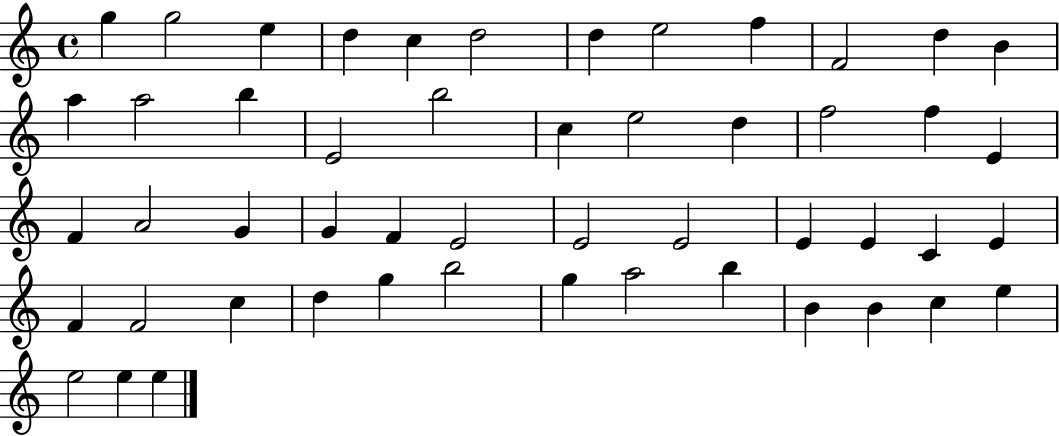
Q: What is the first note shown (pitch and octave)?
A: G5